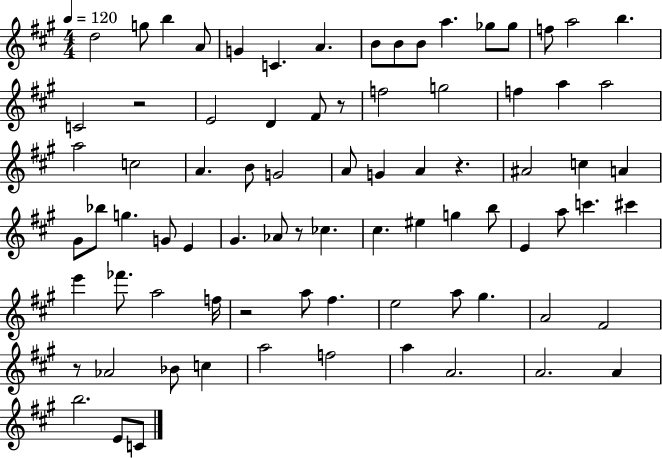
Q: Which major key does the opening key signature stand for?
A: A major